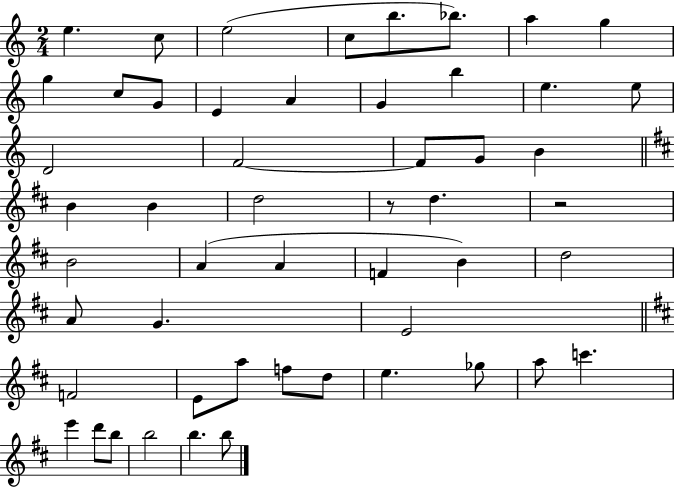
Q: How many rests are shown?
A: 2